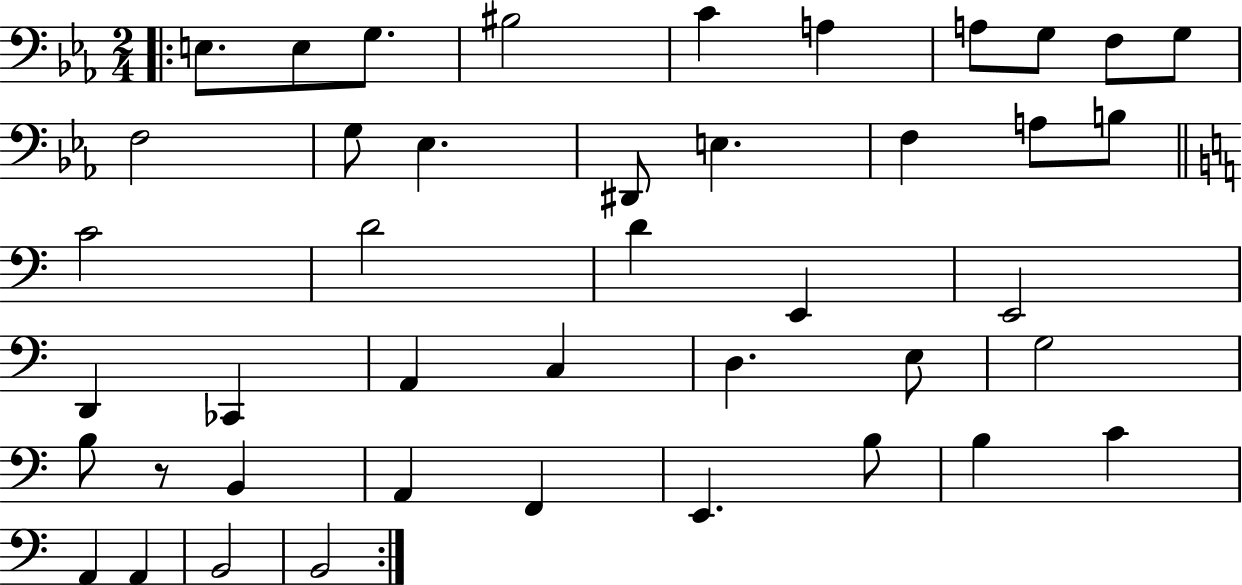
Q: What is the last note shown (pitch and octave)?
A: B2